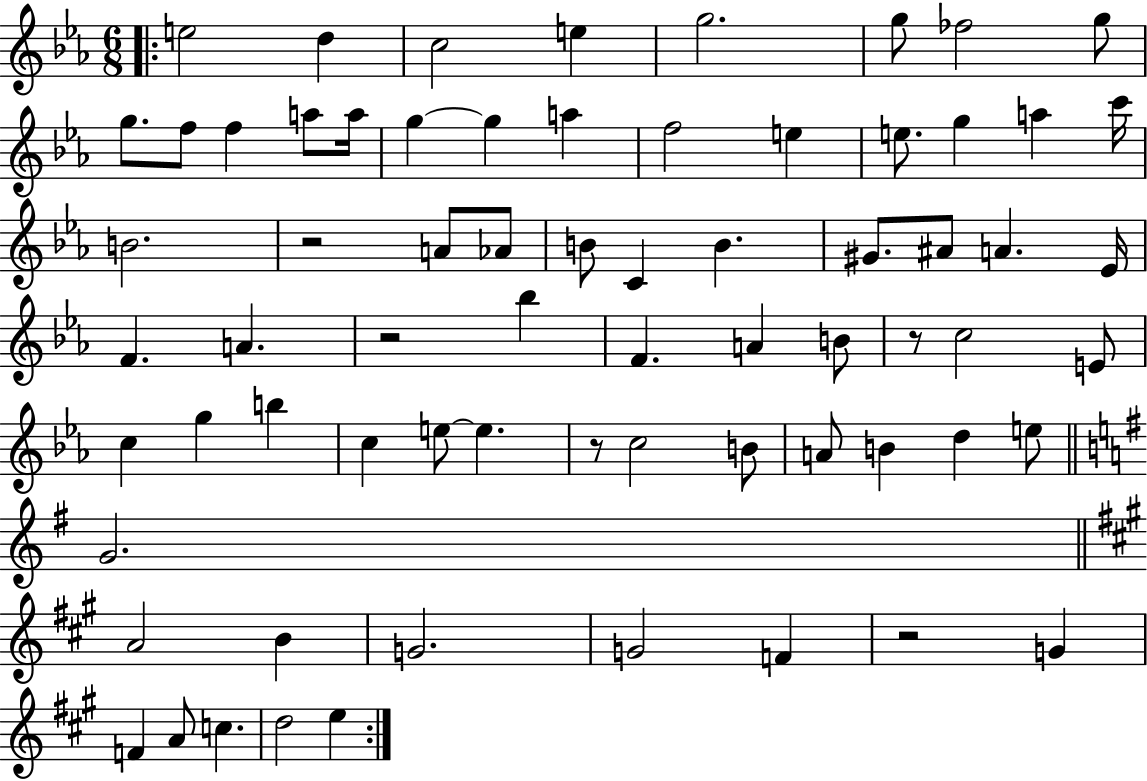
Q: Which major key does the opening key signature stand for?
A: Eb major